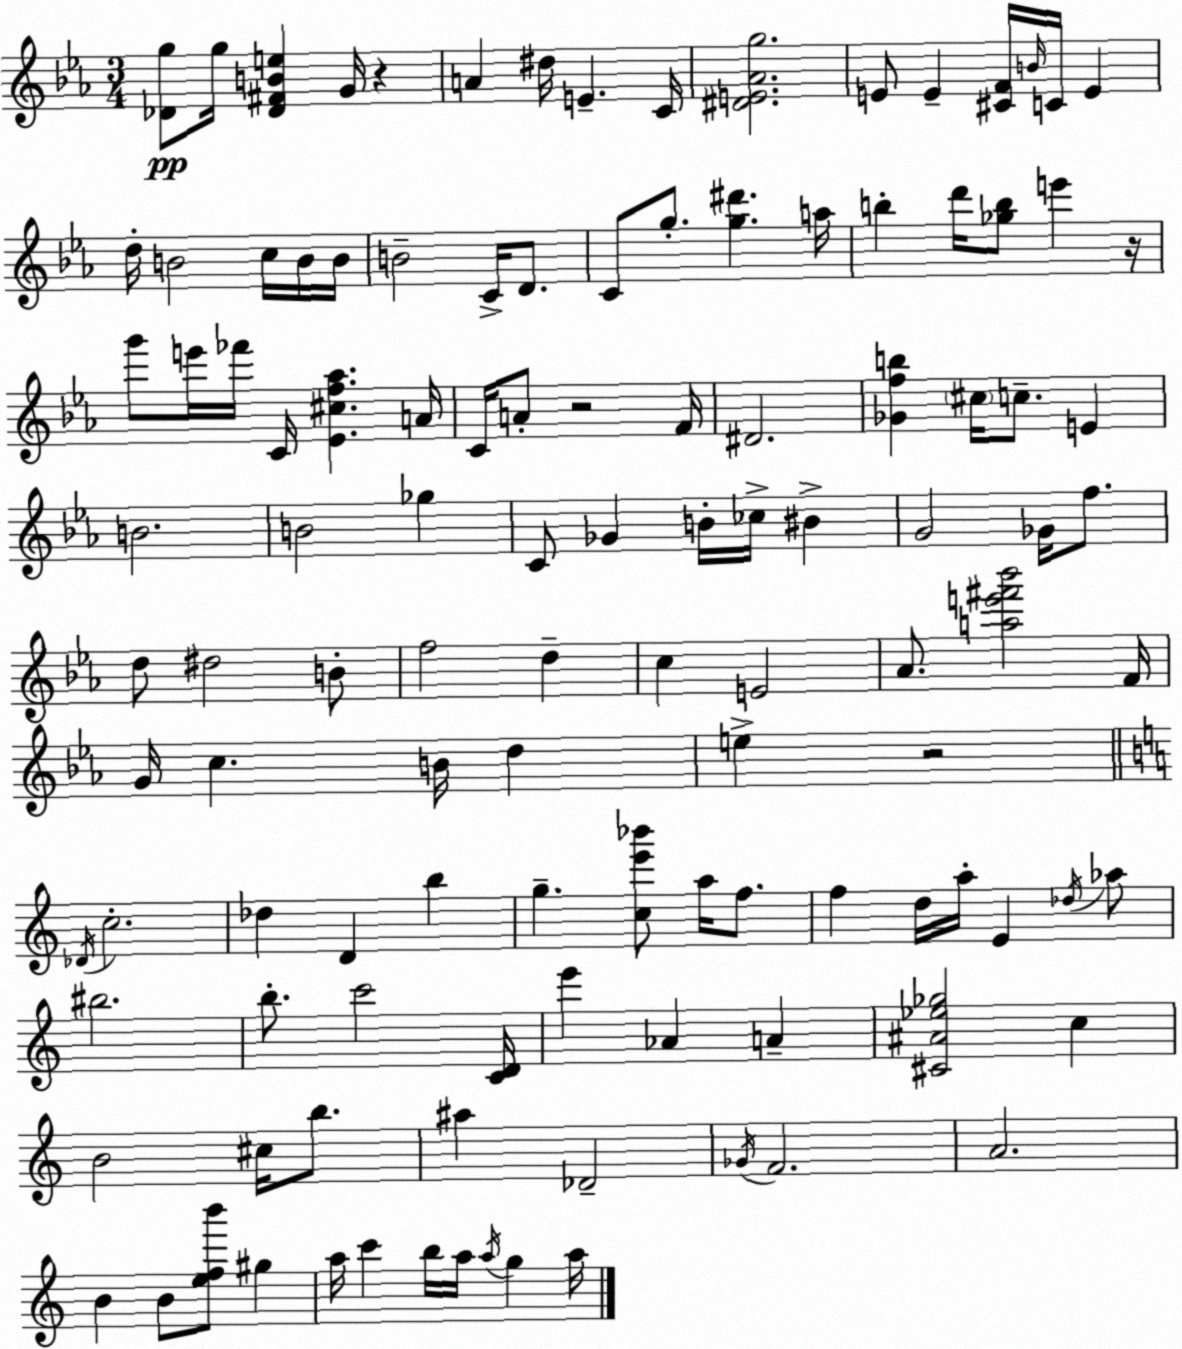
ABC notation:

X:1
T:
M:3/4
L:1/8
K:Cm
!pp![_Dg] g/2 [_D^F=B=e]2 G/2 z2 | =A2 ^d/2 !tenuto!=E3 C/2 | [^D=EAg]6 | =E !tenuto!=E2 [^CF]/2 {=B/2} =C/2 =E2 |
.d/2 =B4 c/2 =B/2 =B/2 | !tenuto!=B4 !accent!C/2 D3/2 | C .g3/2 [g^d']3 =a/2 | .=b2 d'/2 [_g=b] =e'2 z/2 |
g' =e'/2 _f'/2 C/2 [_E^c=fa]3 =A/2 | C/2 .=A z4 F/2 | ^D6 | [_Gf=b]2 ^c/2 !tenuto!=c3/2 =E2 |
=B6 | =B4 _g2 | C _G2 .=B/2 !accent!_c/2 !accent!^B2 | G4 _G/2 f3/2 |
d ^d4 .=B | f4 !tenuto!d2 | c2 =E4 | A3/2 [=a=e'^f'b']4 =F/2 |
G/2 c3 =B/2 d2 | !accent!=e2 z4 ||
K:C
{/_D/2} .c6 | _d2 =D2 b2 | !tenuto!g3 [ce'_b'] a/2 f3/2 | f2 d/2 .a/2 E2 {/_d/2} _a |
^b6 | .b3/2 c'4 [CD]/2 | e'2 _A2 !tenuto!=A2 | [^C^A_e_g]4 =c2 |
B4 ^c/2 b3/2 | ^a2 !tenuto!_D4 | {/_G/2} F6 | A6 |
B2 B [efb'] ^g2 | a/2 c'2 b/2 a/2 {/a/2} g2 a/2 |]